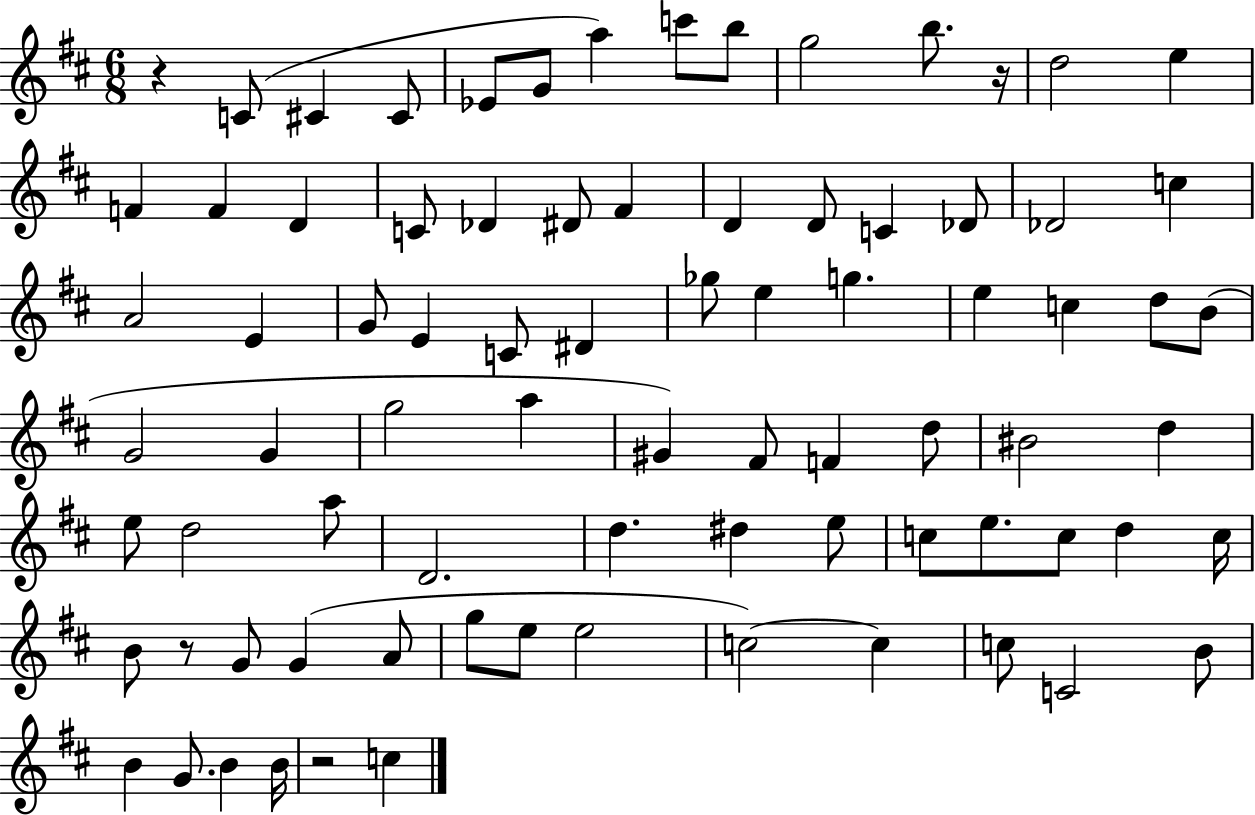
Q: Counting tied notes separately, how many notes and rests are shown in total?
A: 81